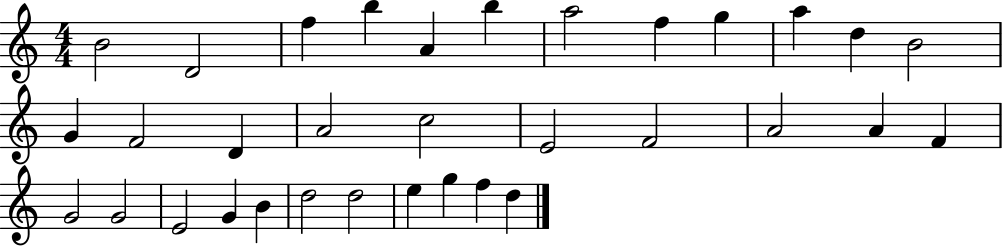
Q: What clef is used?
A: treble